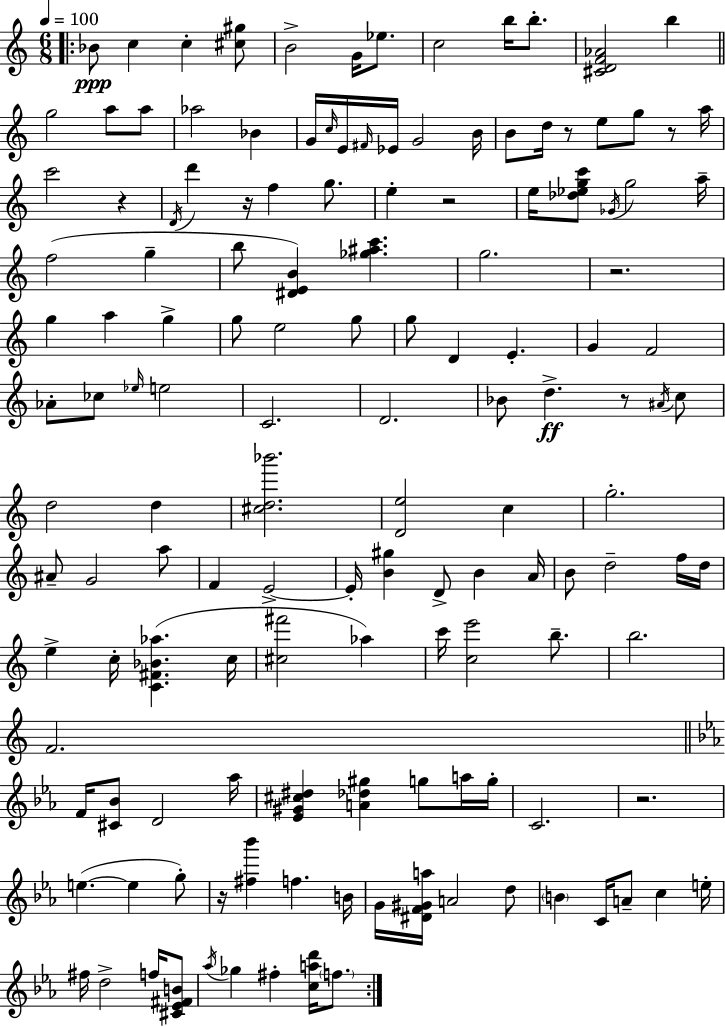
{
  \clef treble
  \numericTimeSignature
  \time 6/8
  \key c \major
  \tempo 4 = 100
  \repeat volta 2 { \bar ".|:" bes'8\ppp c''4 c''4-. <cis'' gis''>8 | b'2-> g'16 ees''8. | c''2 b''16 b''8.-. | <cis' d' f' aes'>2 b''4 | \break \bar "||" \break \key c \major g''2 a''8 a''8 | aes''2 bes'4 | g'16 \grace { c''16 } e'16 \grace { fis'16 } ees'16 g'2 b'16 | b'8 d''16 r8 e''8 g''8 r8 a''16 | \break c'''2 r4 | \acciaccatura { d'16 } d'''4 r16 f''4 g''8. | e''4-. r2 | e''16 <des'' ees'' g'' c'''>8 \acciaccatura { ges'16 } g''2 a''16-- | \break f''2( g''4-- | b''8 <dis' e' b'>4) <ges'' ais'' c'''>4. | g''2. | r2. | \break g''4 a''4 g''4-> | g''8 e''2 g''8 | g''8 d'4 e'4.-. | g'4 f'2 | \break aes'8-. ces''8 \grace { ees''16 } e''2 | c'2. | d'2. | bes'8 d''4.->\ff r8 \acciaccatura { ais'16 } c''8 | \break d''2 d''4 | <cis'' d'' bes'''>2. | <d' e''>2 c''4 | g''2.-. | \break ais'8-- g'2 a''8 | f'4 e'2->~ | e'16-. <b' gis''>4 d'8-> b'4 a'16 | b'8 d''2-- f''16 d''16 | \break e''4-> c''16-. <c' fis' bes' aes''>4.( c''16 | <cis'' fis'''>2 aes''4) | c'''16 <c'' e'''>2 b''8.-- | b''2. | \break f'2. | \bar "||" \break \key c \minor f'16 <cis' bes'>8 d'2 aes''16 | <ees' gis' cis'' dis''>4 <a' des'' gis''>4 g''8 a''16 g''16-. | c'2. | r2. | \break e''4.~( e''4 g''8-.) | r16 <fis'' bes'''>4 f''4. b'16 | g'16 <dis' f' gis' a''>16 a'2 d''8 | \parenthesize b'4 c'16 a'8-- c''4 e''16-. | \break fis''16 d''2-> f''16 <cis' ees' fis' b'>8 | \acciaccatura { aes''16 } ges''4 fis''4-. <c'' a'' d'''>16 \parenthesize f''8. | }
}